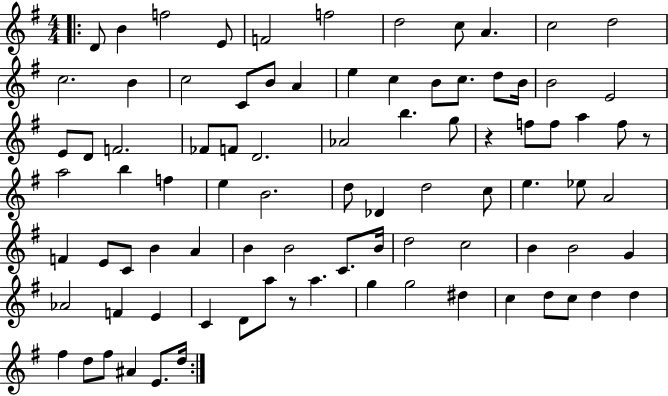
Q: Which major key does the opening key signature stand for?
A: G major